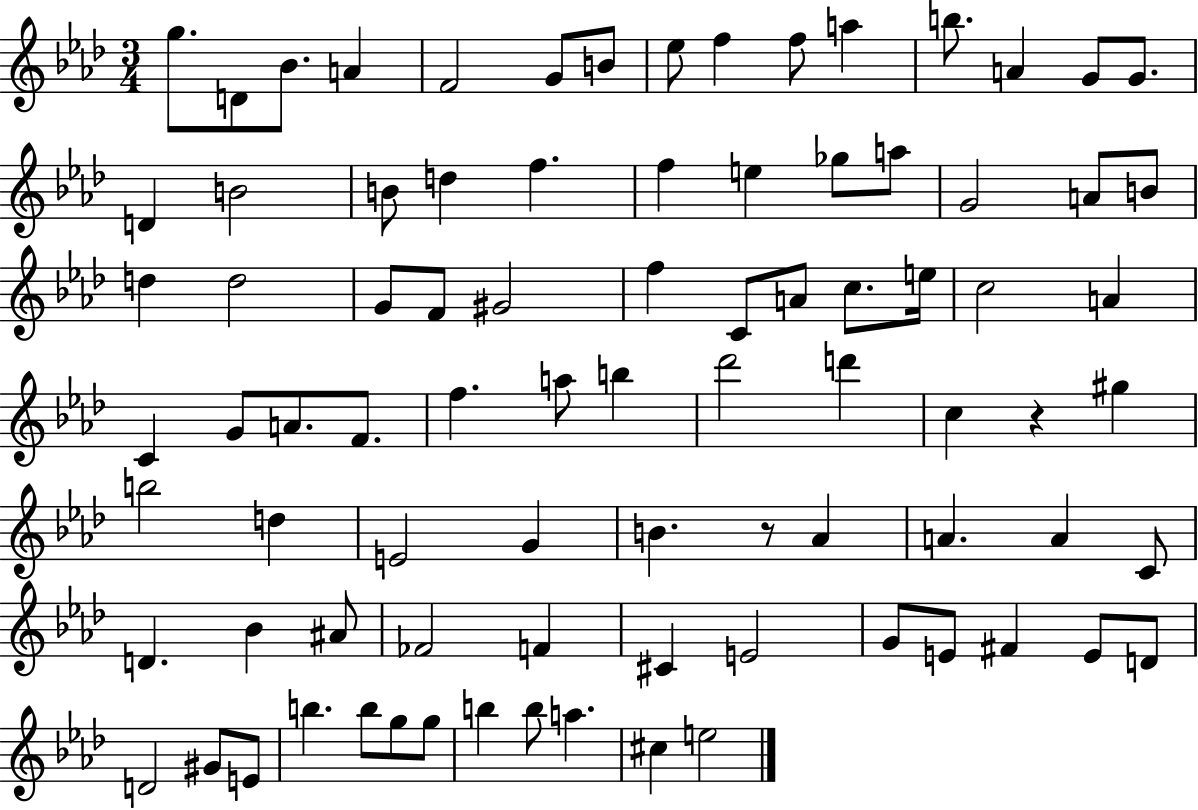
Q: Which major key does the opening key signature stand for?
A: Ab major